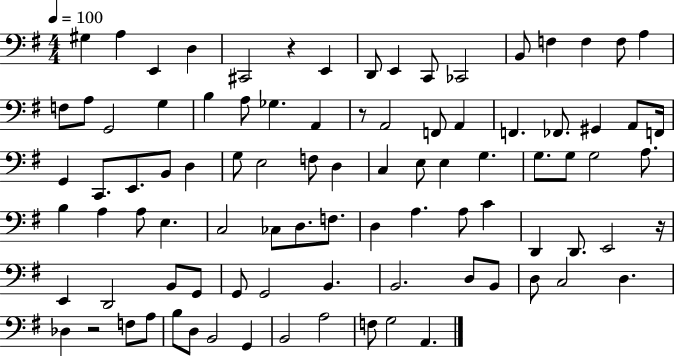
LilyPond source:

{
  \clef bass
  \numericTimeSignature
  \time 4/4
  \key g \major
  \tempo 4 = 100
  gis4 a4 e,4 d4 | cis,2 r4 e,4 | d,8 e,4 c,8 ces,2 | b,8 f4 f4 f8 a4 | \break f8 a8 g,2 g4 | b4 a8 ges4. a,4 | r8 a,2 f,8 a,4 | f,4. fes,8. gis,4 a,8 f,16 | \break g,4 c,8. e,8. b,8 d4 | g8 e2 f8 d4 | c4 e8 e4 g4. | g8. g8 g2 a8. | \break b4 a4 a8 e4. | c2 ces8 d8. f8. | d4 a4. a8 c'4 | d,4 d,8. e,2 r16 | \break e,4 d,2 b,8 g,8 | g,8 g,2 b,4. | b,2. d8 b,8 | d8 c2 d4. | \break des4 r2 f8 a8 | b8 d8 b,2 g,4 | b,2 a2 | f8 g2 a,4. | \break \bar "|."
}